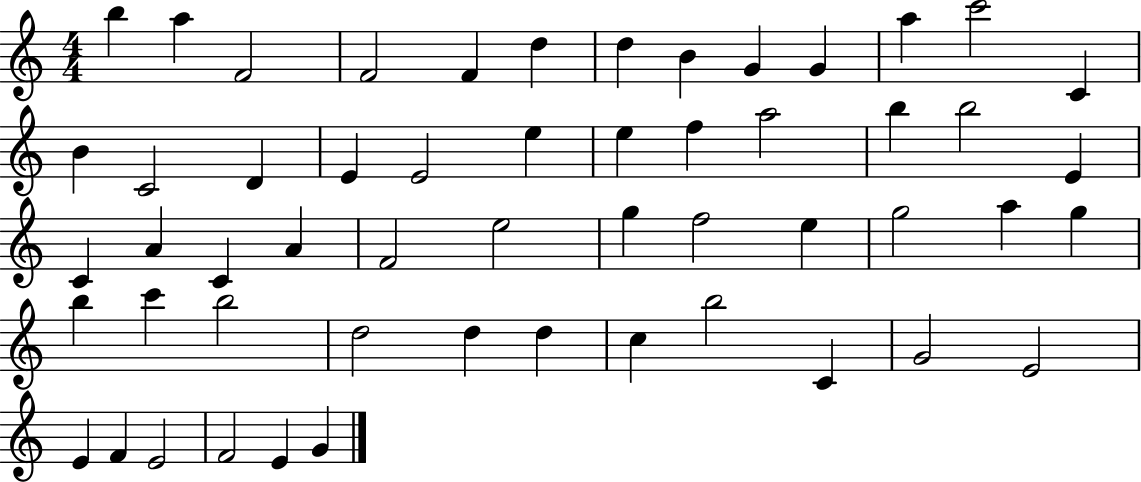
B5/q A5/q F4/h F4/h F4/q D5/q D5/q B4/q G4/q G4/q A5/q C6/h C4/q B4/q C4/h D4/q E4/q E4/h E5/q E5/q F5/q A5/h B5/q B5/h E4/q C4/q A4/q C4/q A4/q F4/h E5/h G5/q F5/h E5/q G5/h A5/q G5/q B5/q C6/q B5/h D5/h D5/q D5/q C5/q B5/h C4/q G4/h E4/h E4/q F4/q E4/h F4/h E4/q G4/q